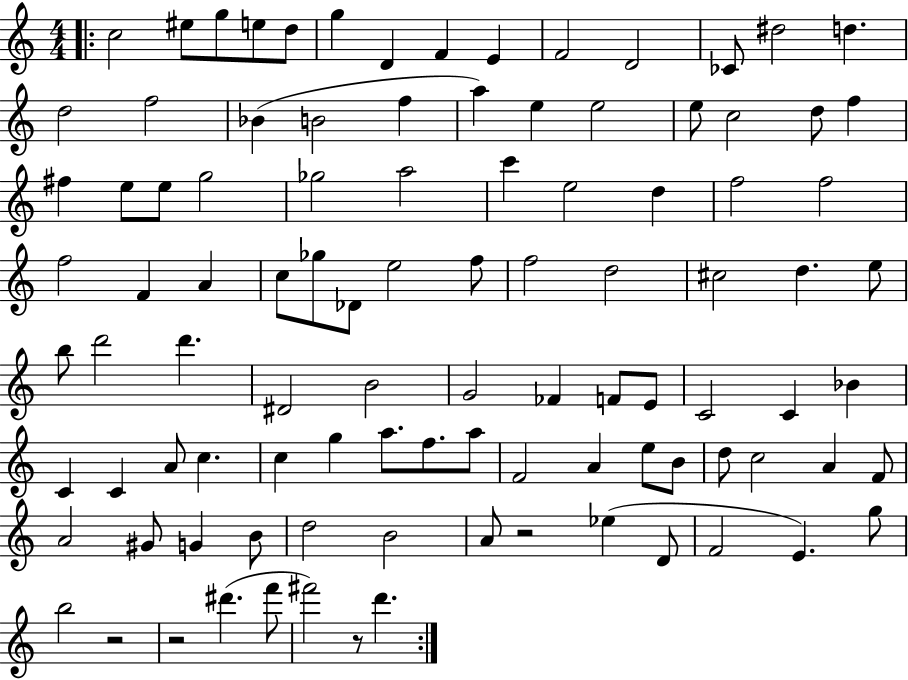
C5/h E#5/e G5/e E5/e D5/e G5/q D4/q F4/q E4/q F4/h D4/h Cb4/e D#5/h D5/q. D5/h F5/h Bb4/q B4/h F5/q A5/q E5/q E5/h E5/e C5/h D5/e F5/q F#5/q E5/e E5/e G5/h Gb5/h A5/h C6/q E5/h D5/q F5/h F5/h F5/h F4/q A4/q C5/e Gb5/e Db4/e E5/h F5/e F5/h D5/h C#5/h D5/q. E5/e B5/e D6/h D6/q. D#4/h B4/h G4/h Fb4/q F4/e E4/e C4/h C4/q Bb4/q C4/q C4/q A4/e C5/q. C5/q G5/q A5/e. F5/e. A5/e F4/h A4/q E5/e B4/e D5/e C5/h A4/q F4/e A4/h G#4/e G4/q B4/e D5/h B4/h A4/e R/h Eb5/q D4/e F4/h E4/q. G5/e B5/h R/h R/h D#6/q. F6/e F#6/h R/e D6/q.